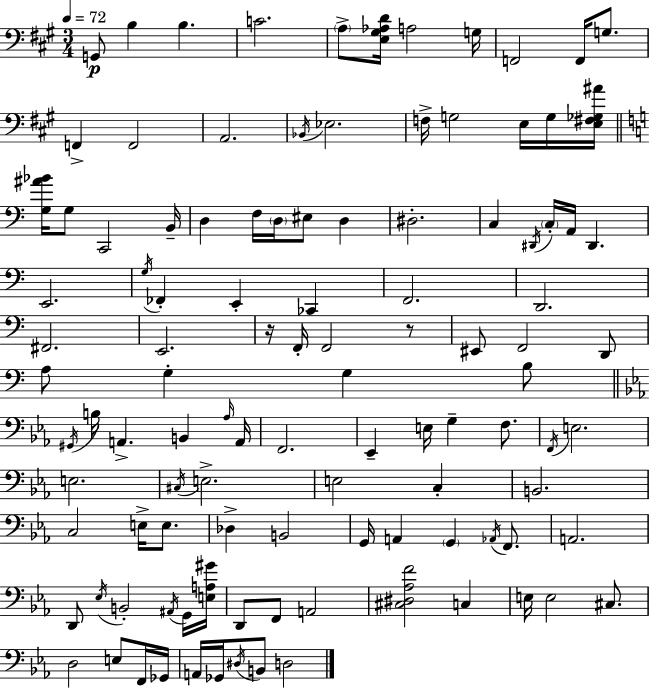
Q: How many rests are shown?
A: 2